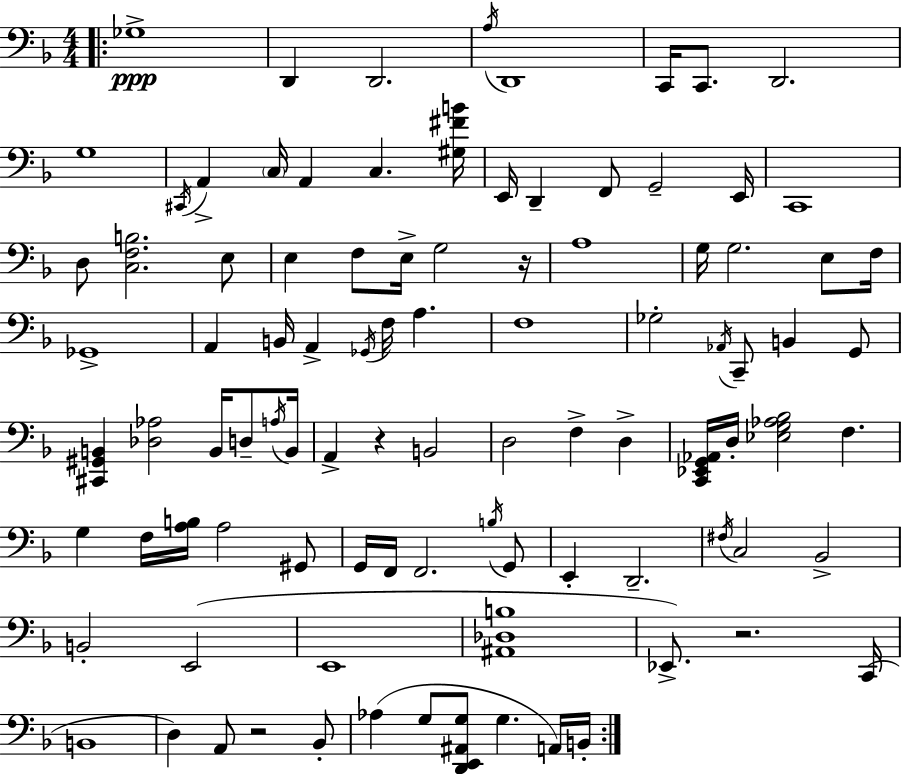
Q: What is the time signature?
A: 4/4